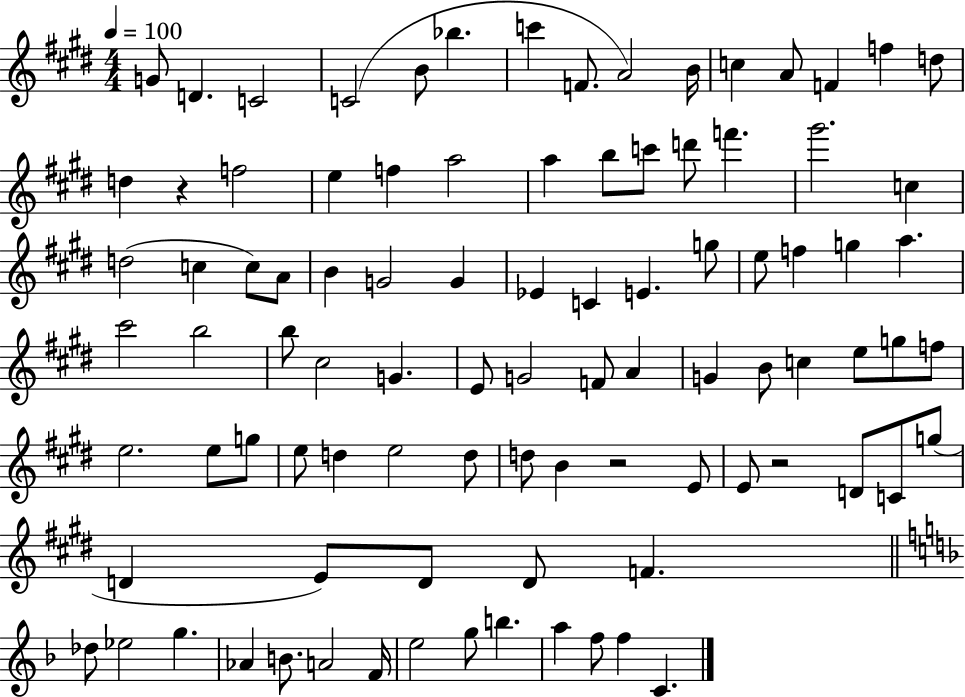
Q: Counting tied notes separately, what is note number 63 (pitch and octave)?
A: E5